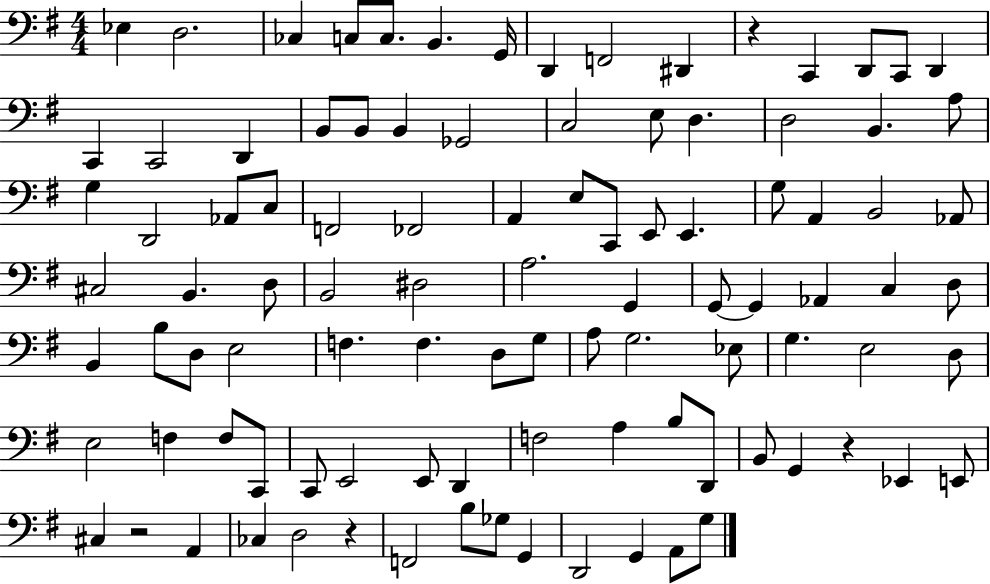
Eb3/q D3/h. Cb3/q C3/e C3/e. B2/q. G2/s D2/q F2/h D#2/q R/q C2/q D2/e C2/e D2/q C2/q C2/h D2/q B2/e B2/e B2/q Gb2/h C3/h E3/e D3/q. D3/h B2/q. A3/e G3/q D2/h Ab2/e C3/e F2/h Fb2/h A2/q E3/e C2/e E2/e E2/q. G3/e A2/q B2/h Ab2/e C#3/h B2/q. D3/e B2/h D#3/h A3/h. G2/q G2/e G2/q Ab2/q C3/q D3/e B2/q B3/e D3/e E3/h F3/q. F3/q. D3/e G3/e A3/e G3/h. Eb3/e G3/q. E3/h D3/e E3/h F3/q F3/e C2/e C2/e E2/h E2/e D2/q F3/h A3/q B3/e D2/e B2/e G2/q R/q Eb2/q E2/e C#3/q R/h A2/q Cb3/q D3/h R/q F2/h B3/e Gb3/e G2/q D2/h G2/q A2/e G3/e